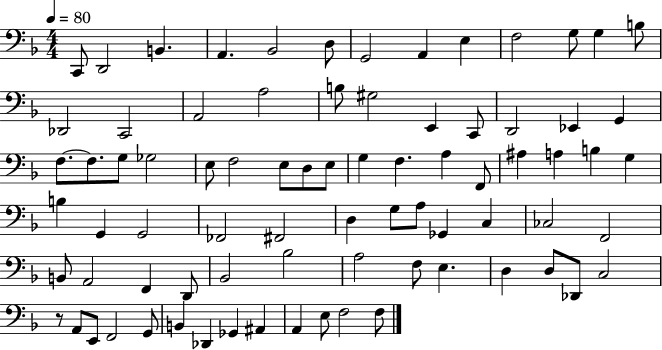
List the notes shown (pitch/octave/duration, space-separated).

C2/e D2/h B2/q. A2/q. Bb2/h D3/e G2/h A2/q E3/q F3/h G3/e G3/q B3/e Db2/h C2/h A2/h A3/h B3/e G#3/h E2/q C2/e D2/h Eb2/q G2/q F3/e. F3/e. G3/e Gb3/h E3/e F3/h E3/e D3/e E3/e G3/q F3/q. A3/q F2/e A#3/q A3/q B3/q G3/q B3/q G2/q G2/h Fb2/h F#2/h D3/q G3/e A3/e Gb2/q C3/q Cb3/h F2/h B2/e A2/h F2/q D2/e Bb2/h Bb3/h A3/h F3/e E3/q. D3/q D3/e Db2/e C3/h R/e A2/e E2/e F2/h G2/e B2/q Db2/q Gb2/q A#2/q A2/q E3/e F3/h F3/e